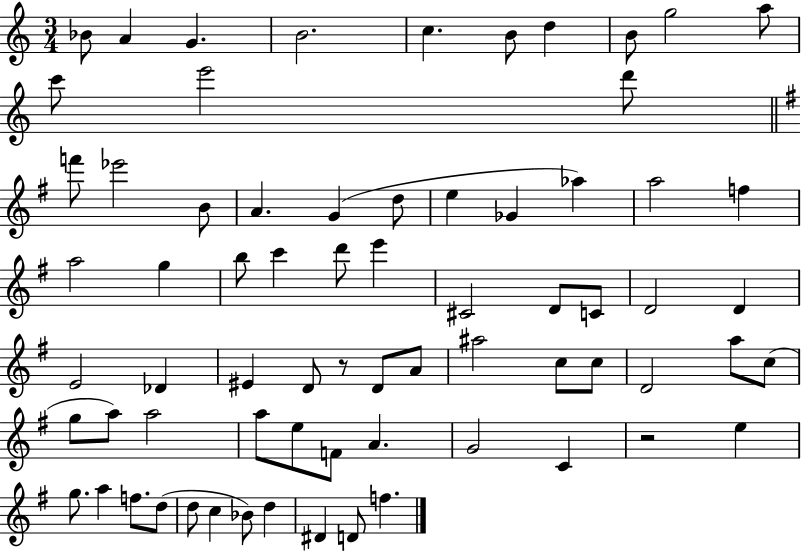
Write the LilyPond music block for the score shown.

{
  \clef treble
  \numericTimeSignature
  \time 3/4
  \key c \major
  bes'8 a'4 g'4. | b'2. | c''4. b'8 d''4 | b'8 g''2 a''8 | \break c'''8 e'''2 d'''8 | \bar "||" \break \key g \major f'''8 ees'''2 b'8 | a'4. g'4( d''8 | e''4 ges'4 aes''4) | a''2 f''4 | \break a''2 g''4 | b''8 c'''4 d'''8 e'''4 | cis'2 d'8 c'8 | d'2 d'4 | \break e'2 des'4 | eis'4 d'8 r8 d'8 a'8 | ais''2 c''8 c''8 | d'2 a''8 c''8( | \break g''8 a''8) a''2 | a''8 e''8 f'8 a'4. | g'2 c'4 | r2 e''4 | \break g''8. a''4 f''8. d''8( | d''8 c''4 bes'8) d''4 | dis'4 d'8 f''4. | \bar "|."
}